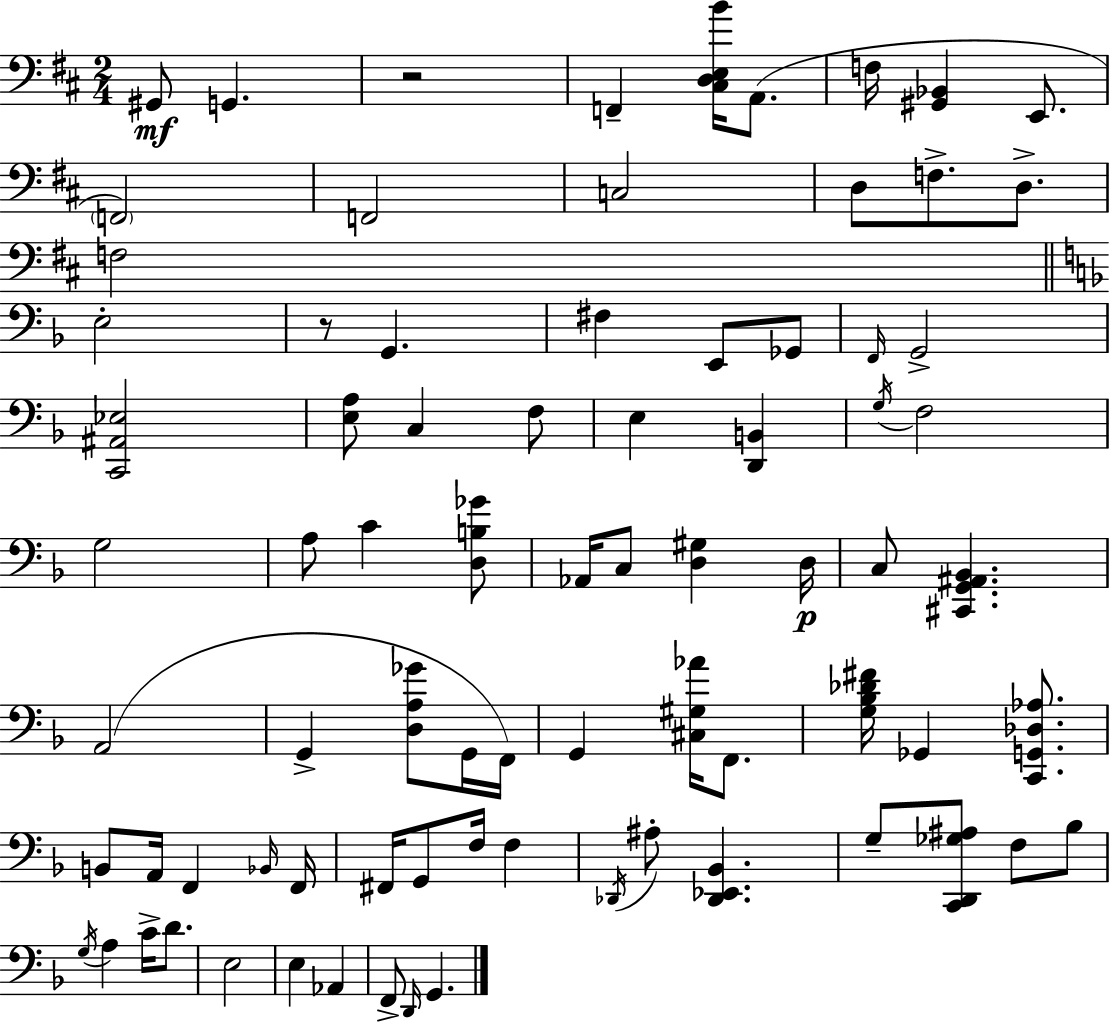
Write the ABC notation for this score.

X:1
T:
M:2/4
L:1/8
K:D clef=bass
!mf!^G,, =G,,3 | z4 | !tenuto!=F,,2 [C,D,E,B]/2 (A,,3/2 | =F,/2 [^G,,_B,,]2 E,,3/2 |
=F,,4) | =F,,4 | =C,4 | D, !accent!=F,3/2 !accent!D,3/2 |
=F,4 ||
K:Dm clef=bass
.E,4 | z G,,3 | ^F,2 E,, _G,, | {F,,/2} !accent!G,,4 |
[C,,^A,,_E,]4 | [E,A,] C,2 F, | E,2 [D,,=B,,]2 | {/G,/2} F,4 |
G,4 | A, C2 [D,=B,_G] | _A,,/2 C, [D,^G,]2 !p!D,/2 | C, [^C,,G,,^A,,B,,]3 |
(A,,4 | !accent!G,,2 [D,A,_G] =G,,/2 F,,/2) | G,,2 [^C,^G,_A]/2 F,,3/2 | [G,B,_D^F]/2 _G,,2 [C,,=G,,_D,_A,]3/2 |
=B,, A,,/2 F,,2 {_B,,/2} F,,/2 | ^F,,/2 G,, =F,/2 =F,2 | {/_D,,/2} .^A, [_D,,_E,,B,,]3 | !tenuto!G, [C,,D,,_G,^A,] F, B, |
{/G,/2} A,2 !accent!C/2 D3/2 | E,4 | E,2 _A,,2 | !accent!F,, {D,,/2} G,,3 |]